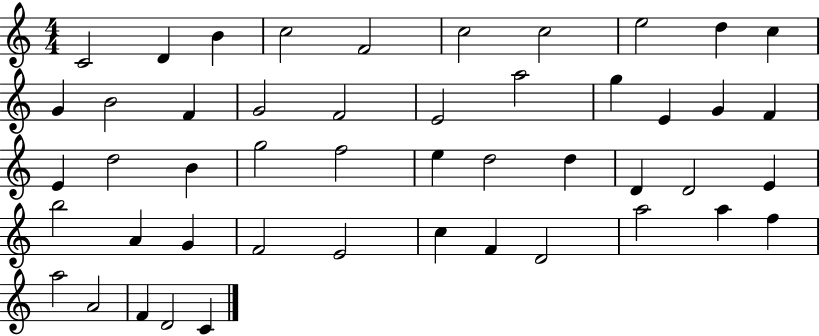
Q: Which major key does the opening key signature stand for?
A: C major